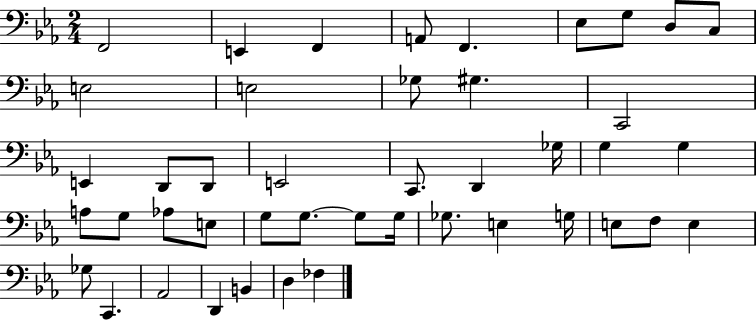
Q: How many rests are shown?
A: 0